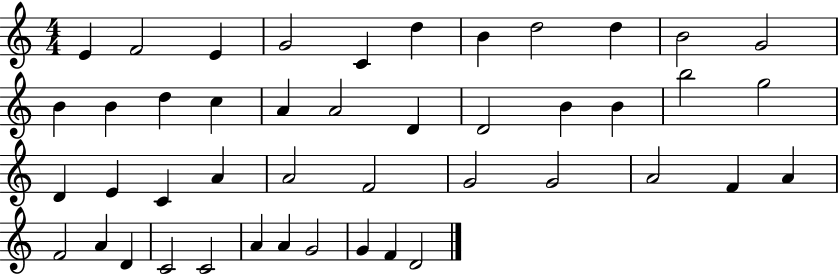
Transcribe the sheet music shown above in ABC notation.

X:1
T:
M:4/4
L:1/8
K:C
E2 F4 E2 | G4 C2 d2 | B2 d4 d2 | B4 G4 |
B2 B2 d2 c2 | A2 A4 D2 | D4 B2 B2 | b4 g4 |
D2 E2 C2 A2 | A4 F4 | G4 G4 | A4 F2 A2 |
F4 A2 D2 | C4 C4 | A2 A2 G4 | G2 F2 D4 |]